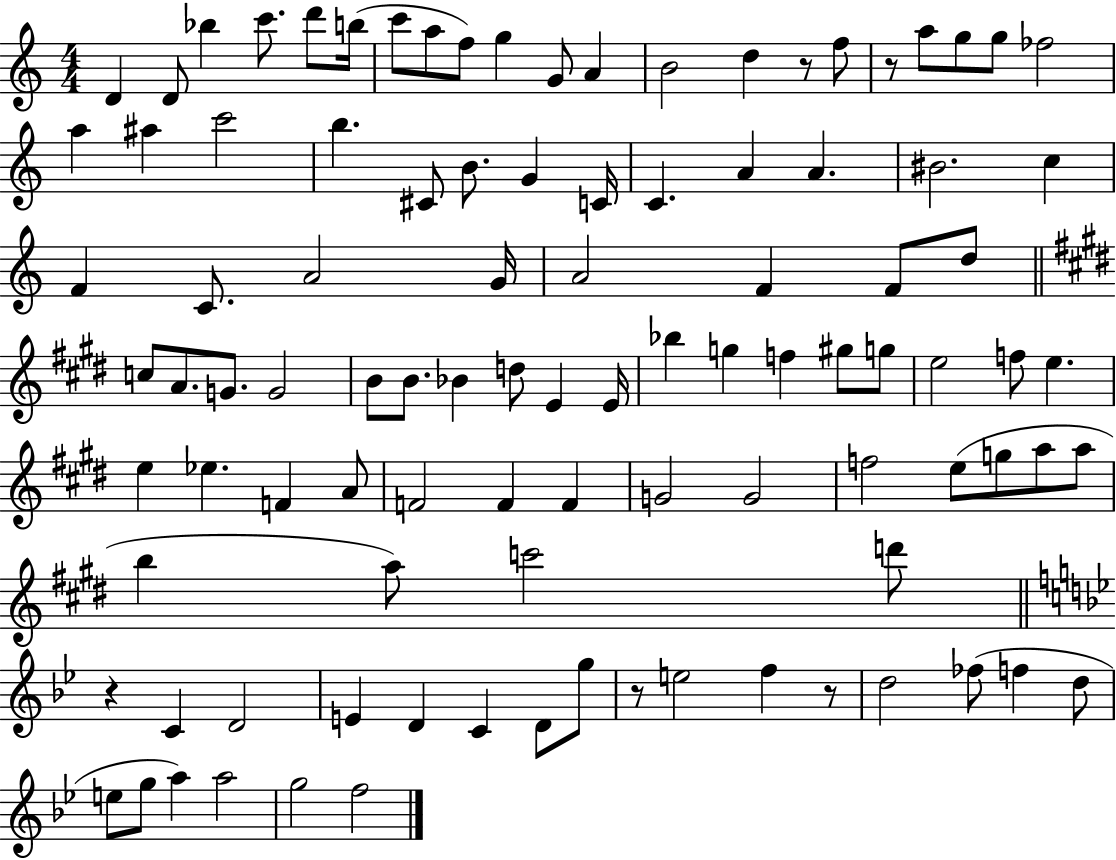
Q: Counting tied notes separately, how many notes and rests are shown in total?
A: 100